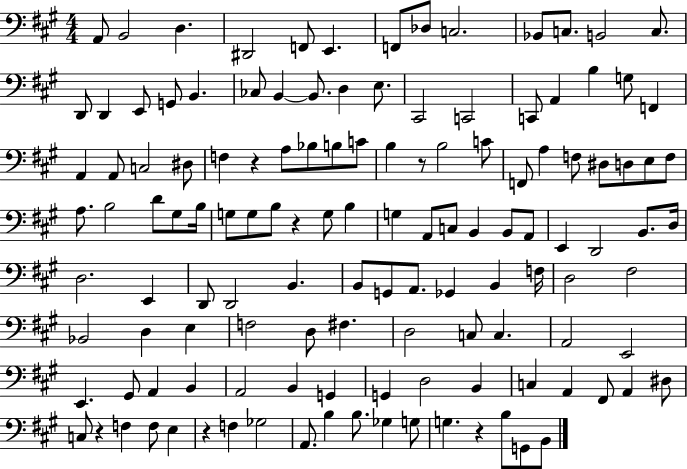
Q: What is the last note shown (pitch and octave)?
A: B2